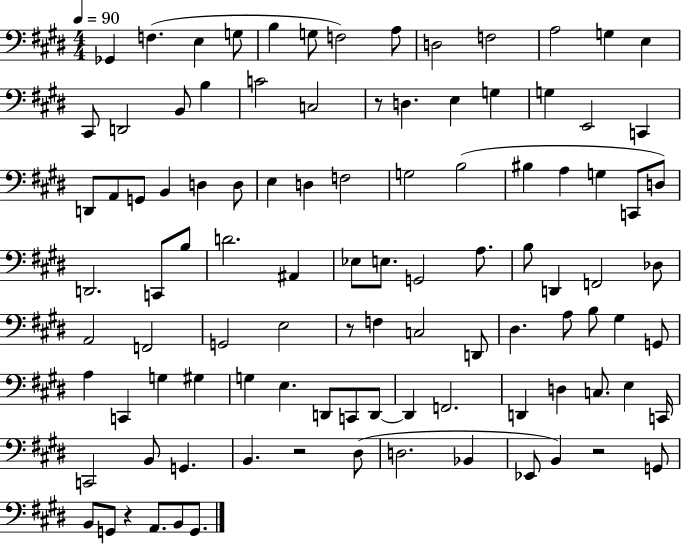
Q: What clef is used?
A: bass